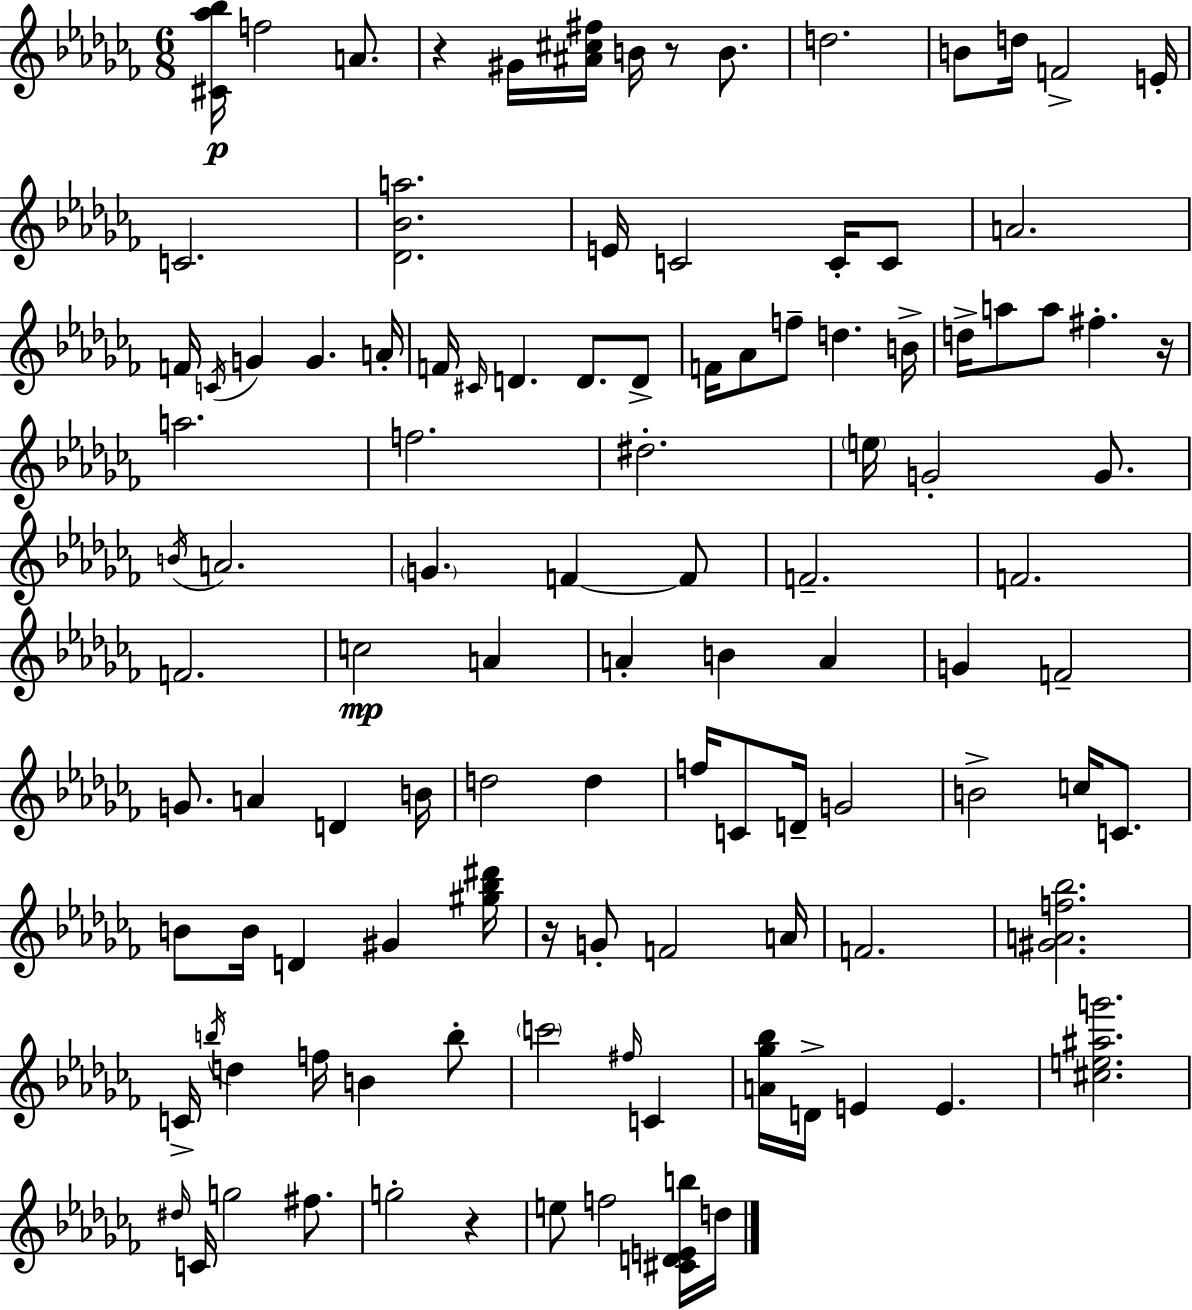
{
  \clef treble
  \numericTimeSignature
  \time 6/8
  \key aes \minor
  <cis' aes'' bes''>16\p f''2 a'8. | r4 gis'16 <ais' cis'' fis''>16 b'16 r8 b'8. | d''2. | b'8 d''16 f'2-> e'16-. | \break c'2. | <des' bes' a''>2. | e'16 c'2 c'16-. c'8 | a'2. | \break f'16 \acciaccatura { c'16 } g'4 g'4. a'16-. | f'16 \grace { cis'16 } d'4. d'8. d'8-> | f'16 aes'8 f''8-- d''4. b'16-> | d''16-> a''8 a''8 fis''4.-. r16 | \break a''2. | f''2. | dis''2.-. | \parenthesize e''16 g'2-. g'8. | \break \acciaccatura { b'16 } a'2. | \parenthesize g'4. f'4~ f'8 | f'2.-- | f'2. | \break f'2. | c''2\mp a'4 | a'4-. b'4 a'4 | g'4 f'2-- | \break g'8. a'4 d'4 b'16 | d''2 d''4 | f''16 c'8 d'16-- g'2 | b'2-> c''16 c'8. | \break b'8 b'16 d'4 gis'4 <gis'' bes'' dis'''>16 | r16 g'8-. f'2 a'16 | f'2. | <gis' a' f'' bes''>2. | \break c'16-> \acciaccatura { b''16 } d''4 f''16 b'4 b''8-. | \parenthesize c'''2 \grace { fis''16 } c'4 | <a' ges'' bes''>16 d'16-> e'4 e'4. | <cis'' e'' ais'' g'''>2. | \break \grace { dis''16 } c'16 g''2 fis''8. | g''2-. r4 | e''8 f''2 <cis' d' e' b''>16 d''16 | \bar "|."
}